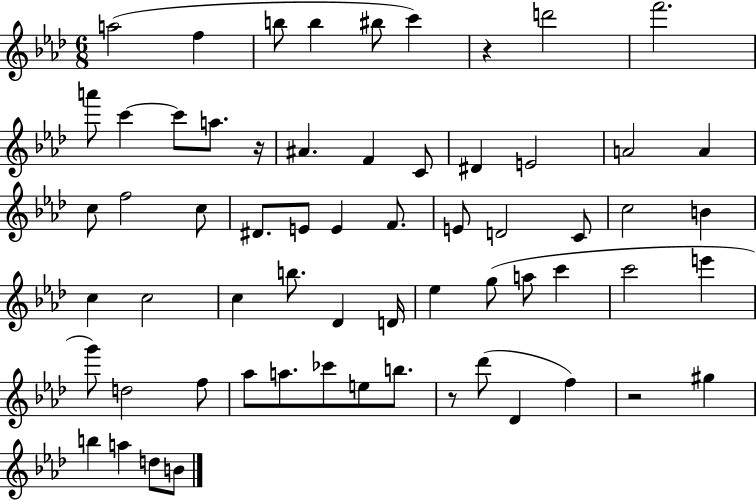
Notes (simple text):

A5/h F5/q B5/e B5/q B#5/e C6/q R/q D6/h F6/h. A6/e C6/q C6/e A5/e. R/s A#4/q. F4/q C4/e D#4/q E4/h A4/h A4/q C5/e F5/h C5/e D#4/e. E4/e E4/q F4/e. E4/e D4/h C4/e C5/h B4/q C5/q C5/h C5/q B5/e. Db4/q D4/s Eb5/q G5/e A5/e C6/q C6/h E6/q G6/e D5/h F5/e Ab5/e A5/e. Cb6/e E5/e B5/e. R/e Db6/e Db4/q F5/q R/h G#5/q B5/q A5/q D5/e B4/e